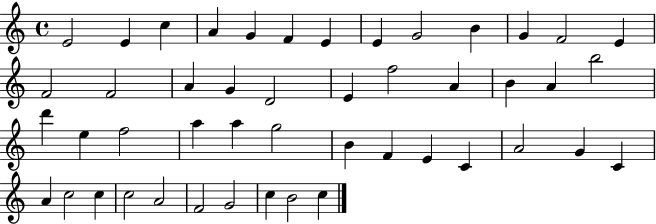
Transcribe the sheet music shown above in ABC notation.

X:1
T:
M:C
L:1/8
K:C
E4 E2 c2 | A2 G2 F2 E2 | E2 G4 B2 | G2 F4 E2 |
F4 F4 | A2 G2 D4 | E2 f4 A2 | B2 A2 b4 |
d'2 e2 f4 | a2 a2 g4 | B2 F2 E2 C2 | A4 G2 C2 |
A2 c4 c2 | c4 A4 | F4 G4 | c2 B4 c2 |]